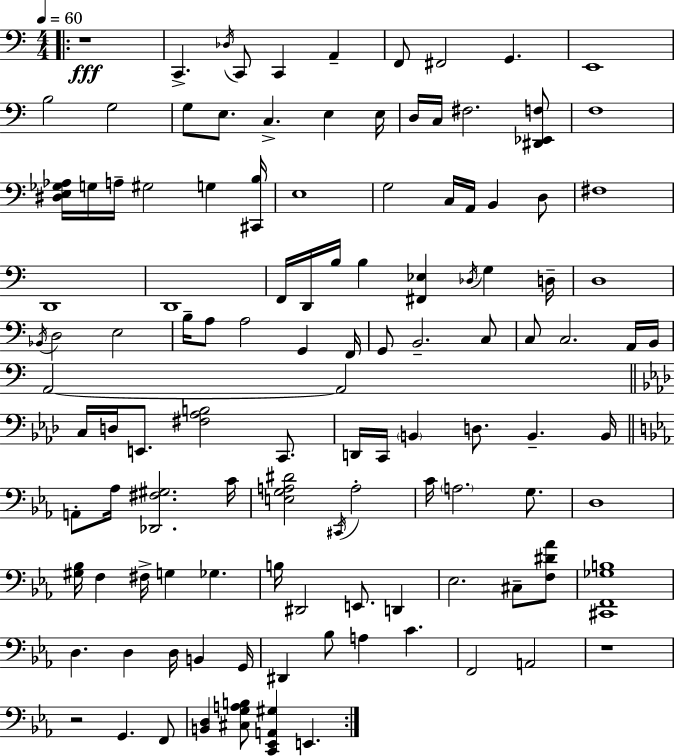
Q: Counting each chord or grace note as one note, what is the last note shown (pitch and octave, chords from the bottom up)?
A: E2